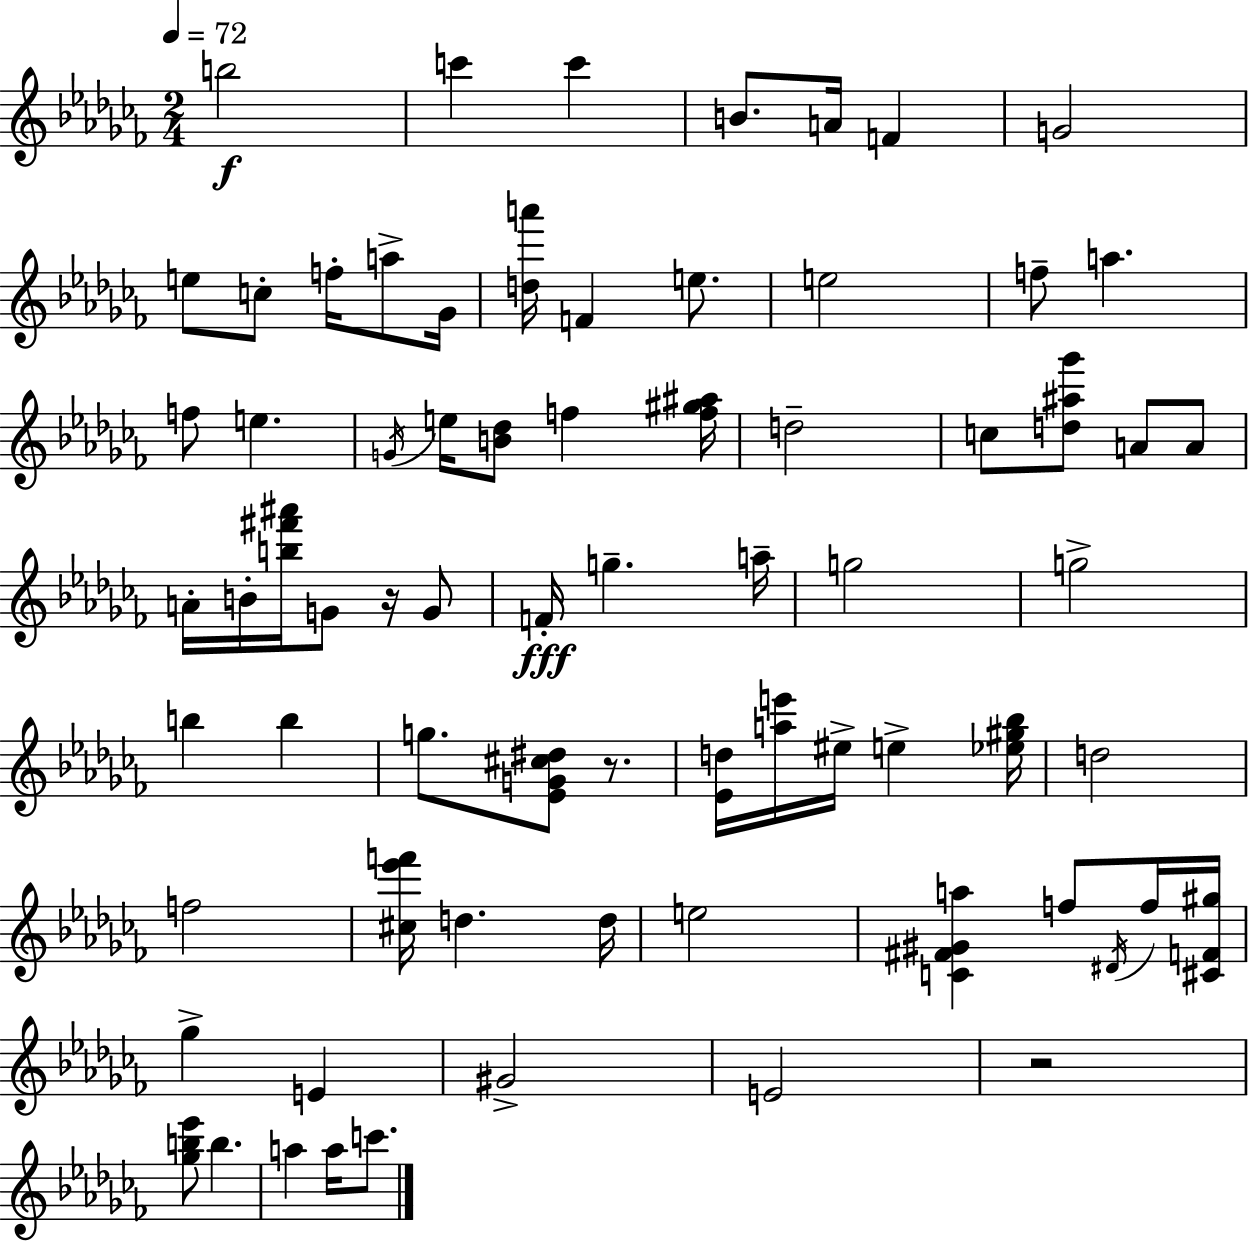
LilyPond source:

{
  \clef treble
  \numericTimeSignature
  \time 2/4
  \key aes \minor
  \tempo 4 = 72
  b''2\f | c'''4 c'''4 | b'8. a'16 f'4 | g'2 | \break e''8 c''8-. f''16-. a''8-> ges'16 | <d'' a'''>16 f'4 e''8. | e''2 | f''8-- a''4. | \break f''8 e''4. | \acciaccatura { g'16 } e''16 <b' des''>8 f''4 <f'' gis'' ais''>16 | d''2-- | c''8 <d'' ais'' ges'''>8 a'8 a'8 | \break a'16-. b'16-. <b'' fis''' ais'''>16 g'8 r16 g'8 | f'16-.\fff g''4.-- a''16-- | g''2 | g''2-> | \break b''4 b''4 | g''8. <ees' g' cis'' dis''>8 r8. | <ees' d''>16 <a'' e'''>16 eis''16-> e''4-> <ees'' gis'' bes''>16 | d''2 | \break f''2 | <cis'' ees''' f'''>16 d''4. d''16 | e''2 | <c' fis' gis' a''>4 f''8 \acciaccatura { dis'16 } f''16 <cis' f' gis''>16 | \break ges''4-> e'4 | gis'2-> | e'2 | r2 | \break <ges'' b'' ees'''>8 b''4. | a''4 a''16 c'''8. | \bar "|."
}